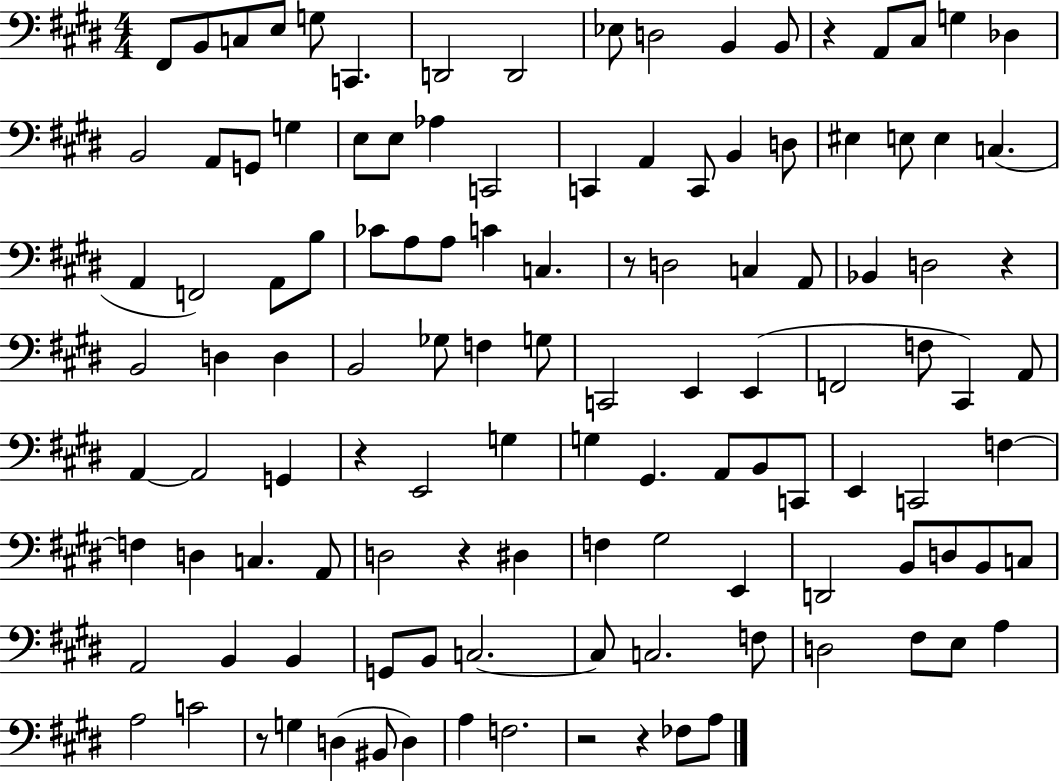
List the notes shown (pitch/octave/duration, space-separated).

F#2/e B2/e C3/e E3/e G3/e C2/q. D2/h D2/h Eb3/e D3/h B2/q B2/e R/q A2/e C#3/e G3/q Db3/q B2/h A2/e G2/e G3/q E3/e E3/e Ab3/q C2/h C2/q A2/q C2/e B2/q D3/e E#3/q E3/e E3/q C3/q. A2/q F2/h A2/e B3/e Cb4/e A3/e A3/e C4/q C3/q. R/e D3/h C3/q A2/e Bb2/q D3/h R/q B2/h D3/q D3/q B2/h Gb3/e F3/q G3/e C2/h E2/q E2/q F2/h F3/e C#2/q A2/e A2/q A2/h G2/q R/q E2/h G3/q G3/q G#2/q. A2/e B2/e C2/e E2/q C2/h F3/q F3/q D3/q C3/q. A2/e D3/h R/q D#3/q F3/q G#3/h E2/q D2/h B2/e D3/e B2/e C3/e A2/h B2/q B2/q G2/e B2/e C3/h. C3/e C3/h. F3/e D3/h F#3/e E3/e A3/q A3/h C4/h R/e G3/q D3/q B#2/e D3/q A3/q F3/h. R/h R/q Fb3/e A3/e